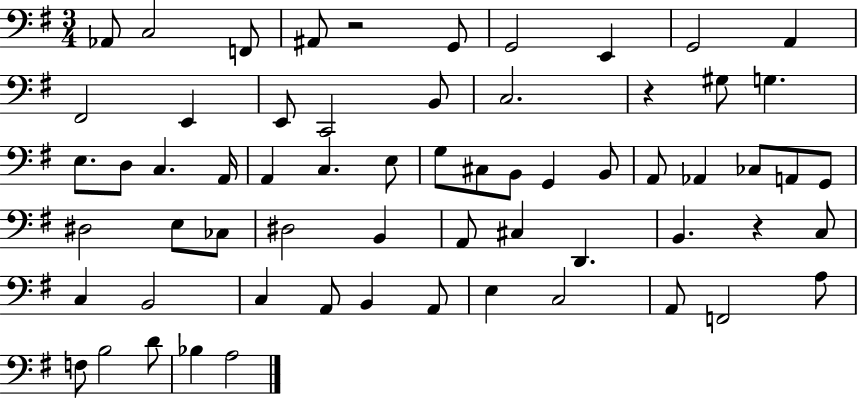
X:1
T:
M:3/4
L:1/8
K:G clef=bass
_A,, C,4 =F,, | ^A,, z4 G,, | G,,4 E,,2 | G,,4 A,,2 |
F,,4 E,,2 | E,, C,,4 B,, | C,6 | z2 ^G, =G,3 |
E,3/2 D, C,3 A,,/2 | A,,2 C,3 E, | G, ^C, B,, G,,2 B,, | A,, _A,,2 _C, =A,, G,, |
^D,4 E, _C, | ^D,4 B,,2 | A,, ^C,2 D,,3 | B,,3 z2 C, |
C,2 B,,4 | C,2 A,, B,,2 A,, | E,2 C,4 | A,, =F,,4 A, |
=F, B,4 D | _B,2 A,4 |]